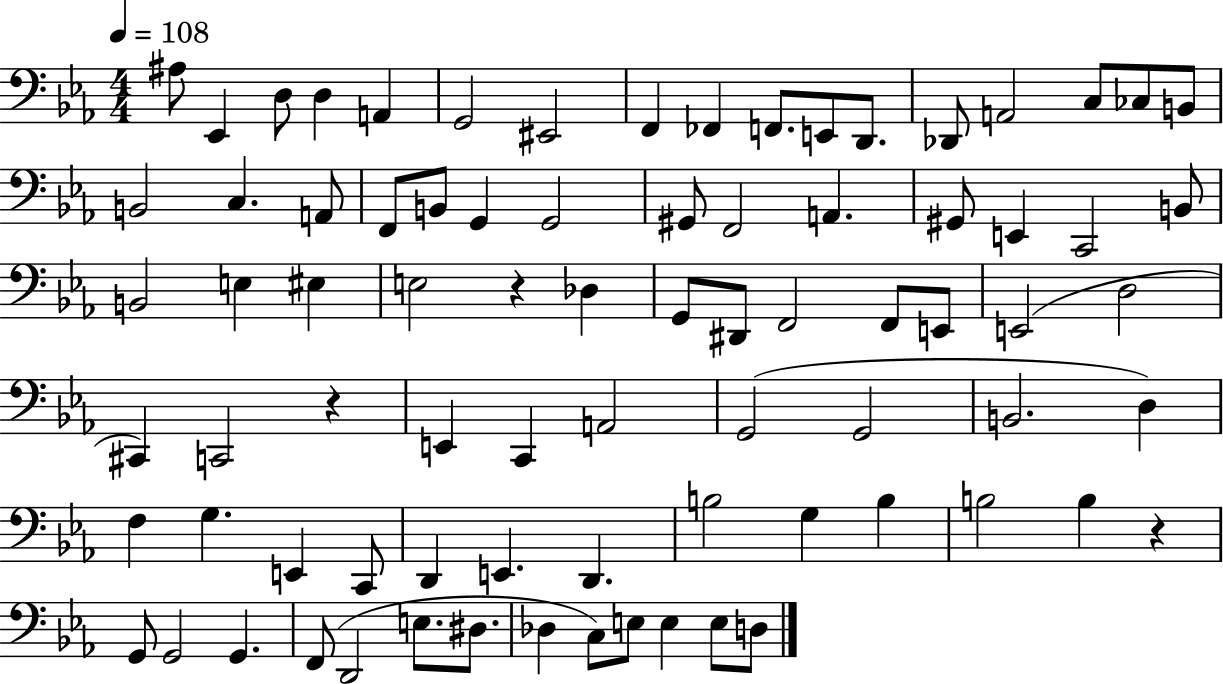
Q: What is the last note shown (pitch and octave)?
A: D3